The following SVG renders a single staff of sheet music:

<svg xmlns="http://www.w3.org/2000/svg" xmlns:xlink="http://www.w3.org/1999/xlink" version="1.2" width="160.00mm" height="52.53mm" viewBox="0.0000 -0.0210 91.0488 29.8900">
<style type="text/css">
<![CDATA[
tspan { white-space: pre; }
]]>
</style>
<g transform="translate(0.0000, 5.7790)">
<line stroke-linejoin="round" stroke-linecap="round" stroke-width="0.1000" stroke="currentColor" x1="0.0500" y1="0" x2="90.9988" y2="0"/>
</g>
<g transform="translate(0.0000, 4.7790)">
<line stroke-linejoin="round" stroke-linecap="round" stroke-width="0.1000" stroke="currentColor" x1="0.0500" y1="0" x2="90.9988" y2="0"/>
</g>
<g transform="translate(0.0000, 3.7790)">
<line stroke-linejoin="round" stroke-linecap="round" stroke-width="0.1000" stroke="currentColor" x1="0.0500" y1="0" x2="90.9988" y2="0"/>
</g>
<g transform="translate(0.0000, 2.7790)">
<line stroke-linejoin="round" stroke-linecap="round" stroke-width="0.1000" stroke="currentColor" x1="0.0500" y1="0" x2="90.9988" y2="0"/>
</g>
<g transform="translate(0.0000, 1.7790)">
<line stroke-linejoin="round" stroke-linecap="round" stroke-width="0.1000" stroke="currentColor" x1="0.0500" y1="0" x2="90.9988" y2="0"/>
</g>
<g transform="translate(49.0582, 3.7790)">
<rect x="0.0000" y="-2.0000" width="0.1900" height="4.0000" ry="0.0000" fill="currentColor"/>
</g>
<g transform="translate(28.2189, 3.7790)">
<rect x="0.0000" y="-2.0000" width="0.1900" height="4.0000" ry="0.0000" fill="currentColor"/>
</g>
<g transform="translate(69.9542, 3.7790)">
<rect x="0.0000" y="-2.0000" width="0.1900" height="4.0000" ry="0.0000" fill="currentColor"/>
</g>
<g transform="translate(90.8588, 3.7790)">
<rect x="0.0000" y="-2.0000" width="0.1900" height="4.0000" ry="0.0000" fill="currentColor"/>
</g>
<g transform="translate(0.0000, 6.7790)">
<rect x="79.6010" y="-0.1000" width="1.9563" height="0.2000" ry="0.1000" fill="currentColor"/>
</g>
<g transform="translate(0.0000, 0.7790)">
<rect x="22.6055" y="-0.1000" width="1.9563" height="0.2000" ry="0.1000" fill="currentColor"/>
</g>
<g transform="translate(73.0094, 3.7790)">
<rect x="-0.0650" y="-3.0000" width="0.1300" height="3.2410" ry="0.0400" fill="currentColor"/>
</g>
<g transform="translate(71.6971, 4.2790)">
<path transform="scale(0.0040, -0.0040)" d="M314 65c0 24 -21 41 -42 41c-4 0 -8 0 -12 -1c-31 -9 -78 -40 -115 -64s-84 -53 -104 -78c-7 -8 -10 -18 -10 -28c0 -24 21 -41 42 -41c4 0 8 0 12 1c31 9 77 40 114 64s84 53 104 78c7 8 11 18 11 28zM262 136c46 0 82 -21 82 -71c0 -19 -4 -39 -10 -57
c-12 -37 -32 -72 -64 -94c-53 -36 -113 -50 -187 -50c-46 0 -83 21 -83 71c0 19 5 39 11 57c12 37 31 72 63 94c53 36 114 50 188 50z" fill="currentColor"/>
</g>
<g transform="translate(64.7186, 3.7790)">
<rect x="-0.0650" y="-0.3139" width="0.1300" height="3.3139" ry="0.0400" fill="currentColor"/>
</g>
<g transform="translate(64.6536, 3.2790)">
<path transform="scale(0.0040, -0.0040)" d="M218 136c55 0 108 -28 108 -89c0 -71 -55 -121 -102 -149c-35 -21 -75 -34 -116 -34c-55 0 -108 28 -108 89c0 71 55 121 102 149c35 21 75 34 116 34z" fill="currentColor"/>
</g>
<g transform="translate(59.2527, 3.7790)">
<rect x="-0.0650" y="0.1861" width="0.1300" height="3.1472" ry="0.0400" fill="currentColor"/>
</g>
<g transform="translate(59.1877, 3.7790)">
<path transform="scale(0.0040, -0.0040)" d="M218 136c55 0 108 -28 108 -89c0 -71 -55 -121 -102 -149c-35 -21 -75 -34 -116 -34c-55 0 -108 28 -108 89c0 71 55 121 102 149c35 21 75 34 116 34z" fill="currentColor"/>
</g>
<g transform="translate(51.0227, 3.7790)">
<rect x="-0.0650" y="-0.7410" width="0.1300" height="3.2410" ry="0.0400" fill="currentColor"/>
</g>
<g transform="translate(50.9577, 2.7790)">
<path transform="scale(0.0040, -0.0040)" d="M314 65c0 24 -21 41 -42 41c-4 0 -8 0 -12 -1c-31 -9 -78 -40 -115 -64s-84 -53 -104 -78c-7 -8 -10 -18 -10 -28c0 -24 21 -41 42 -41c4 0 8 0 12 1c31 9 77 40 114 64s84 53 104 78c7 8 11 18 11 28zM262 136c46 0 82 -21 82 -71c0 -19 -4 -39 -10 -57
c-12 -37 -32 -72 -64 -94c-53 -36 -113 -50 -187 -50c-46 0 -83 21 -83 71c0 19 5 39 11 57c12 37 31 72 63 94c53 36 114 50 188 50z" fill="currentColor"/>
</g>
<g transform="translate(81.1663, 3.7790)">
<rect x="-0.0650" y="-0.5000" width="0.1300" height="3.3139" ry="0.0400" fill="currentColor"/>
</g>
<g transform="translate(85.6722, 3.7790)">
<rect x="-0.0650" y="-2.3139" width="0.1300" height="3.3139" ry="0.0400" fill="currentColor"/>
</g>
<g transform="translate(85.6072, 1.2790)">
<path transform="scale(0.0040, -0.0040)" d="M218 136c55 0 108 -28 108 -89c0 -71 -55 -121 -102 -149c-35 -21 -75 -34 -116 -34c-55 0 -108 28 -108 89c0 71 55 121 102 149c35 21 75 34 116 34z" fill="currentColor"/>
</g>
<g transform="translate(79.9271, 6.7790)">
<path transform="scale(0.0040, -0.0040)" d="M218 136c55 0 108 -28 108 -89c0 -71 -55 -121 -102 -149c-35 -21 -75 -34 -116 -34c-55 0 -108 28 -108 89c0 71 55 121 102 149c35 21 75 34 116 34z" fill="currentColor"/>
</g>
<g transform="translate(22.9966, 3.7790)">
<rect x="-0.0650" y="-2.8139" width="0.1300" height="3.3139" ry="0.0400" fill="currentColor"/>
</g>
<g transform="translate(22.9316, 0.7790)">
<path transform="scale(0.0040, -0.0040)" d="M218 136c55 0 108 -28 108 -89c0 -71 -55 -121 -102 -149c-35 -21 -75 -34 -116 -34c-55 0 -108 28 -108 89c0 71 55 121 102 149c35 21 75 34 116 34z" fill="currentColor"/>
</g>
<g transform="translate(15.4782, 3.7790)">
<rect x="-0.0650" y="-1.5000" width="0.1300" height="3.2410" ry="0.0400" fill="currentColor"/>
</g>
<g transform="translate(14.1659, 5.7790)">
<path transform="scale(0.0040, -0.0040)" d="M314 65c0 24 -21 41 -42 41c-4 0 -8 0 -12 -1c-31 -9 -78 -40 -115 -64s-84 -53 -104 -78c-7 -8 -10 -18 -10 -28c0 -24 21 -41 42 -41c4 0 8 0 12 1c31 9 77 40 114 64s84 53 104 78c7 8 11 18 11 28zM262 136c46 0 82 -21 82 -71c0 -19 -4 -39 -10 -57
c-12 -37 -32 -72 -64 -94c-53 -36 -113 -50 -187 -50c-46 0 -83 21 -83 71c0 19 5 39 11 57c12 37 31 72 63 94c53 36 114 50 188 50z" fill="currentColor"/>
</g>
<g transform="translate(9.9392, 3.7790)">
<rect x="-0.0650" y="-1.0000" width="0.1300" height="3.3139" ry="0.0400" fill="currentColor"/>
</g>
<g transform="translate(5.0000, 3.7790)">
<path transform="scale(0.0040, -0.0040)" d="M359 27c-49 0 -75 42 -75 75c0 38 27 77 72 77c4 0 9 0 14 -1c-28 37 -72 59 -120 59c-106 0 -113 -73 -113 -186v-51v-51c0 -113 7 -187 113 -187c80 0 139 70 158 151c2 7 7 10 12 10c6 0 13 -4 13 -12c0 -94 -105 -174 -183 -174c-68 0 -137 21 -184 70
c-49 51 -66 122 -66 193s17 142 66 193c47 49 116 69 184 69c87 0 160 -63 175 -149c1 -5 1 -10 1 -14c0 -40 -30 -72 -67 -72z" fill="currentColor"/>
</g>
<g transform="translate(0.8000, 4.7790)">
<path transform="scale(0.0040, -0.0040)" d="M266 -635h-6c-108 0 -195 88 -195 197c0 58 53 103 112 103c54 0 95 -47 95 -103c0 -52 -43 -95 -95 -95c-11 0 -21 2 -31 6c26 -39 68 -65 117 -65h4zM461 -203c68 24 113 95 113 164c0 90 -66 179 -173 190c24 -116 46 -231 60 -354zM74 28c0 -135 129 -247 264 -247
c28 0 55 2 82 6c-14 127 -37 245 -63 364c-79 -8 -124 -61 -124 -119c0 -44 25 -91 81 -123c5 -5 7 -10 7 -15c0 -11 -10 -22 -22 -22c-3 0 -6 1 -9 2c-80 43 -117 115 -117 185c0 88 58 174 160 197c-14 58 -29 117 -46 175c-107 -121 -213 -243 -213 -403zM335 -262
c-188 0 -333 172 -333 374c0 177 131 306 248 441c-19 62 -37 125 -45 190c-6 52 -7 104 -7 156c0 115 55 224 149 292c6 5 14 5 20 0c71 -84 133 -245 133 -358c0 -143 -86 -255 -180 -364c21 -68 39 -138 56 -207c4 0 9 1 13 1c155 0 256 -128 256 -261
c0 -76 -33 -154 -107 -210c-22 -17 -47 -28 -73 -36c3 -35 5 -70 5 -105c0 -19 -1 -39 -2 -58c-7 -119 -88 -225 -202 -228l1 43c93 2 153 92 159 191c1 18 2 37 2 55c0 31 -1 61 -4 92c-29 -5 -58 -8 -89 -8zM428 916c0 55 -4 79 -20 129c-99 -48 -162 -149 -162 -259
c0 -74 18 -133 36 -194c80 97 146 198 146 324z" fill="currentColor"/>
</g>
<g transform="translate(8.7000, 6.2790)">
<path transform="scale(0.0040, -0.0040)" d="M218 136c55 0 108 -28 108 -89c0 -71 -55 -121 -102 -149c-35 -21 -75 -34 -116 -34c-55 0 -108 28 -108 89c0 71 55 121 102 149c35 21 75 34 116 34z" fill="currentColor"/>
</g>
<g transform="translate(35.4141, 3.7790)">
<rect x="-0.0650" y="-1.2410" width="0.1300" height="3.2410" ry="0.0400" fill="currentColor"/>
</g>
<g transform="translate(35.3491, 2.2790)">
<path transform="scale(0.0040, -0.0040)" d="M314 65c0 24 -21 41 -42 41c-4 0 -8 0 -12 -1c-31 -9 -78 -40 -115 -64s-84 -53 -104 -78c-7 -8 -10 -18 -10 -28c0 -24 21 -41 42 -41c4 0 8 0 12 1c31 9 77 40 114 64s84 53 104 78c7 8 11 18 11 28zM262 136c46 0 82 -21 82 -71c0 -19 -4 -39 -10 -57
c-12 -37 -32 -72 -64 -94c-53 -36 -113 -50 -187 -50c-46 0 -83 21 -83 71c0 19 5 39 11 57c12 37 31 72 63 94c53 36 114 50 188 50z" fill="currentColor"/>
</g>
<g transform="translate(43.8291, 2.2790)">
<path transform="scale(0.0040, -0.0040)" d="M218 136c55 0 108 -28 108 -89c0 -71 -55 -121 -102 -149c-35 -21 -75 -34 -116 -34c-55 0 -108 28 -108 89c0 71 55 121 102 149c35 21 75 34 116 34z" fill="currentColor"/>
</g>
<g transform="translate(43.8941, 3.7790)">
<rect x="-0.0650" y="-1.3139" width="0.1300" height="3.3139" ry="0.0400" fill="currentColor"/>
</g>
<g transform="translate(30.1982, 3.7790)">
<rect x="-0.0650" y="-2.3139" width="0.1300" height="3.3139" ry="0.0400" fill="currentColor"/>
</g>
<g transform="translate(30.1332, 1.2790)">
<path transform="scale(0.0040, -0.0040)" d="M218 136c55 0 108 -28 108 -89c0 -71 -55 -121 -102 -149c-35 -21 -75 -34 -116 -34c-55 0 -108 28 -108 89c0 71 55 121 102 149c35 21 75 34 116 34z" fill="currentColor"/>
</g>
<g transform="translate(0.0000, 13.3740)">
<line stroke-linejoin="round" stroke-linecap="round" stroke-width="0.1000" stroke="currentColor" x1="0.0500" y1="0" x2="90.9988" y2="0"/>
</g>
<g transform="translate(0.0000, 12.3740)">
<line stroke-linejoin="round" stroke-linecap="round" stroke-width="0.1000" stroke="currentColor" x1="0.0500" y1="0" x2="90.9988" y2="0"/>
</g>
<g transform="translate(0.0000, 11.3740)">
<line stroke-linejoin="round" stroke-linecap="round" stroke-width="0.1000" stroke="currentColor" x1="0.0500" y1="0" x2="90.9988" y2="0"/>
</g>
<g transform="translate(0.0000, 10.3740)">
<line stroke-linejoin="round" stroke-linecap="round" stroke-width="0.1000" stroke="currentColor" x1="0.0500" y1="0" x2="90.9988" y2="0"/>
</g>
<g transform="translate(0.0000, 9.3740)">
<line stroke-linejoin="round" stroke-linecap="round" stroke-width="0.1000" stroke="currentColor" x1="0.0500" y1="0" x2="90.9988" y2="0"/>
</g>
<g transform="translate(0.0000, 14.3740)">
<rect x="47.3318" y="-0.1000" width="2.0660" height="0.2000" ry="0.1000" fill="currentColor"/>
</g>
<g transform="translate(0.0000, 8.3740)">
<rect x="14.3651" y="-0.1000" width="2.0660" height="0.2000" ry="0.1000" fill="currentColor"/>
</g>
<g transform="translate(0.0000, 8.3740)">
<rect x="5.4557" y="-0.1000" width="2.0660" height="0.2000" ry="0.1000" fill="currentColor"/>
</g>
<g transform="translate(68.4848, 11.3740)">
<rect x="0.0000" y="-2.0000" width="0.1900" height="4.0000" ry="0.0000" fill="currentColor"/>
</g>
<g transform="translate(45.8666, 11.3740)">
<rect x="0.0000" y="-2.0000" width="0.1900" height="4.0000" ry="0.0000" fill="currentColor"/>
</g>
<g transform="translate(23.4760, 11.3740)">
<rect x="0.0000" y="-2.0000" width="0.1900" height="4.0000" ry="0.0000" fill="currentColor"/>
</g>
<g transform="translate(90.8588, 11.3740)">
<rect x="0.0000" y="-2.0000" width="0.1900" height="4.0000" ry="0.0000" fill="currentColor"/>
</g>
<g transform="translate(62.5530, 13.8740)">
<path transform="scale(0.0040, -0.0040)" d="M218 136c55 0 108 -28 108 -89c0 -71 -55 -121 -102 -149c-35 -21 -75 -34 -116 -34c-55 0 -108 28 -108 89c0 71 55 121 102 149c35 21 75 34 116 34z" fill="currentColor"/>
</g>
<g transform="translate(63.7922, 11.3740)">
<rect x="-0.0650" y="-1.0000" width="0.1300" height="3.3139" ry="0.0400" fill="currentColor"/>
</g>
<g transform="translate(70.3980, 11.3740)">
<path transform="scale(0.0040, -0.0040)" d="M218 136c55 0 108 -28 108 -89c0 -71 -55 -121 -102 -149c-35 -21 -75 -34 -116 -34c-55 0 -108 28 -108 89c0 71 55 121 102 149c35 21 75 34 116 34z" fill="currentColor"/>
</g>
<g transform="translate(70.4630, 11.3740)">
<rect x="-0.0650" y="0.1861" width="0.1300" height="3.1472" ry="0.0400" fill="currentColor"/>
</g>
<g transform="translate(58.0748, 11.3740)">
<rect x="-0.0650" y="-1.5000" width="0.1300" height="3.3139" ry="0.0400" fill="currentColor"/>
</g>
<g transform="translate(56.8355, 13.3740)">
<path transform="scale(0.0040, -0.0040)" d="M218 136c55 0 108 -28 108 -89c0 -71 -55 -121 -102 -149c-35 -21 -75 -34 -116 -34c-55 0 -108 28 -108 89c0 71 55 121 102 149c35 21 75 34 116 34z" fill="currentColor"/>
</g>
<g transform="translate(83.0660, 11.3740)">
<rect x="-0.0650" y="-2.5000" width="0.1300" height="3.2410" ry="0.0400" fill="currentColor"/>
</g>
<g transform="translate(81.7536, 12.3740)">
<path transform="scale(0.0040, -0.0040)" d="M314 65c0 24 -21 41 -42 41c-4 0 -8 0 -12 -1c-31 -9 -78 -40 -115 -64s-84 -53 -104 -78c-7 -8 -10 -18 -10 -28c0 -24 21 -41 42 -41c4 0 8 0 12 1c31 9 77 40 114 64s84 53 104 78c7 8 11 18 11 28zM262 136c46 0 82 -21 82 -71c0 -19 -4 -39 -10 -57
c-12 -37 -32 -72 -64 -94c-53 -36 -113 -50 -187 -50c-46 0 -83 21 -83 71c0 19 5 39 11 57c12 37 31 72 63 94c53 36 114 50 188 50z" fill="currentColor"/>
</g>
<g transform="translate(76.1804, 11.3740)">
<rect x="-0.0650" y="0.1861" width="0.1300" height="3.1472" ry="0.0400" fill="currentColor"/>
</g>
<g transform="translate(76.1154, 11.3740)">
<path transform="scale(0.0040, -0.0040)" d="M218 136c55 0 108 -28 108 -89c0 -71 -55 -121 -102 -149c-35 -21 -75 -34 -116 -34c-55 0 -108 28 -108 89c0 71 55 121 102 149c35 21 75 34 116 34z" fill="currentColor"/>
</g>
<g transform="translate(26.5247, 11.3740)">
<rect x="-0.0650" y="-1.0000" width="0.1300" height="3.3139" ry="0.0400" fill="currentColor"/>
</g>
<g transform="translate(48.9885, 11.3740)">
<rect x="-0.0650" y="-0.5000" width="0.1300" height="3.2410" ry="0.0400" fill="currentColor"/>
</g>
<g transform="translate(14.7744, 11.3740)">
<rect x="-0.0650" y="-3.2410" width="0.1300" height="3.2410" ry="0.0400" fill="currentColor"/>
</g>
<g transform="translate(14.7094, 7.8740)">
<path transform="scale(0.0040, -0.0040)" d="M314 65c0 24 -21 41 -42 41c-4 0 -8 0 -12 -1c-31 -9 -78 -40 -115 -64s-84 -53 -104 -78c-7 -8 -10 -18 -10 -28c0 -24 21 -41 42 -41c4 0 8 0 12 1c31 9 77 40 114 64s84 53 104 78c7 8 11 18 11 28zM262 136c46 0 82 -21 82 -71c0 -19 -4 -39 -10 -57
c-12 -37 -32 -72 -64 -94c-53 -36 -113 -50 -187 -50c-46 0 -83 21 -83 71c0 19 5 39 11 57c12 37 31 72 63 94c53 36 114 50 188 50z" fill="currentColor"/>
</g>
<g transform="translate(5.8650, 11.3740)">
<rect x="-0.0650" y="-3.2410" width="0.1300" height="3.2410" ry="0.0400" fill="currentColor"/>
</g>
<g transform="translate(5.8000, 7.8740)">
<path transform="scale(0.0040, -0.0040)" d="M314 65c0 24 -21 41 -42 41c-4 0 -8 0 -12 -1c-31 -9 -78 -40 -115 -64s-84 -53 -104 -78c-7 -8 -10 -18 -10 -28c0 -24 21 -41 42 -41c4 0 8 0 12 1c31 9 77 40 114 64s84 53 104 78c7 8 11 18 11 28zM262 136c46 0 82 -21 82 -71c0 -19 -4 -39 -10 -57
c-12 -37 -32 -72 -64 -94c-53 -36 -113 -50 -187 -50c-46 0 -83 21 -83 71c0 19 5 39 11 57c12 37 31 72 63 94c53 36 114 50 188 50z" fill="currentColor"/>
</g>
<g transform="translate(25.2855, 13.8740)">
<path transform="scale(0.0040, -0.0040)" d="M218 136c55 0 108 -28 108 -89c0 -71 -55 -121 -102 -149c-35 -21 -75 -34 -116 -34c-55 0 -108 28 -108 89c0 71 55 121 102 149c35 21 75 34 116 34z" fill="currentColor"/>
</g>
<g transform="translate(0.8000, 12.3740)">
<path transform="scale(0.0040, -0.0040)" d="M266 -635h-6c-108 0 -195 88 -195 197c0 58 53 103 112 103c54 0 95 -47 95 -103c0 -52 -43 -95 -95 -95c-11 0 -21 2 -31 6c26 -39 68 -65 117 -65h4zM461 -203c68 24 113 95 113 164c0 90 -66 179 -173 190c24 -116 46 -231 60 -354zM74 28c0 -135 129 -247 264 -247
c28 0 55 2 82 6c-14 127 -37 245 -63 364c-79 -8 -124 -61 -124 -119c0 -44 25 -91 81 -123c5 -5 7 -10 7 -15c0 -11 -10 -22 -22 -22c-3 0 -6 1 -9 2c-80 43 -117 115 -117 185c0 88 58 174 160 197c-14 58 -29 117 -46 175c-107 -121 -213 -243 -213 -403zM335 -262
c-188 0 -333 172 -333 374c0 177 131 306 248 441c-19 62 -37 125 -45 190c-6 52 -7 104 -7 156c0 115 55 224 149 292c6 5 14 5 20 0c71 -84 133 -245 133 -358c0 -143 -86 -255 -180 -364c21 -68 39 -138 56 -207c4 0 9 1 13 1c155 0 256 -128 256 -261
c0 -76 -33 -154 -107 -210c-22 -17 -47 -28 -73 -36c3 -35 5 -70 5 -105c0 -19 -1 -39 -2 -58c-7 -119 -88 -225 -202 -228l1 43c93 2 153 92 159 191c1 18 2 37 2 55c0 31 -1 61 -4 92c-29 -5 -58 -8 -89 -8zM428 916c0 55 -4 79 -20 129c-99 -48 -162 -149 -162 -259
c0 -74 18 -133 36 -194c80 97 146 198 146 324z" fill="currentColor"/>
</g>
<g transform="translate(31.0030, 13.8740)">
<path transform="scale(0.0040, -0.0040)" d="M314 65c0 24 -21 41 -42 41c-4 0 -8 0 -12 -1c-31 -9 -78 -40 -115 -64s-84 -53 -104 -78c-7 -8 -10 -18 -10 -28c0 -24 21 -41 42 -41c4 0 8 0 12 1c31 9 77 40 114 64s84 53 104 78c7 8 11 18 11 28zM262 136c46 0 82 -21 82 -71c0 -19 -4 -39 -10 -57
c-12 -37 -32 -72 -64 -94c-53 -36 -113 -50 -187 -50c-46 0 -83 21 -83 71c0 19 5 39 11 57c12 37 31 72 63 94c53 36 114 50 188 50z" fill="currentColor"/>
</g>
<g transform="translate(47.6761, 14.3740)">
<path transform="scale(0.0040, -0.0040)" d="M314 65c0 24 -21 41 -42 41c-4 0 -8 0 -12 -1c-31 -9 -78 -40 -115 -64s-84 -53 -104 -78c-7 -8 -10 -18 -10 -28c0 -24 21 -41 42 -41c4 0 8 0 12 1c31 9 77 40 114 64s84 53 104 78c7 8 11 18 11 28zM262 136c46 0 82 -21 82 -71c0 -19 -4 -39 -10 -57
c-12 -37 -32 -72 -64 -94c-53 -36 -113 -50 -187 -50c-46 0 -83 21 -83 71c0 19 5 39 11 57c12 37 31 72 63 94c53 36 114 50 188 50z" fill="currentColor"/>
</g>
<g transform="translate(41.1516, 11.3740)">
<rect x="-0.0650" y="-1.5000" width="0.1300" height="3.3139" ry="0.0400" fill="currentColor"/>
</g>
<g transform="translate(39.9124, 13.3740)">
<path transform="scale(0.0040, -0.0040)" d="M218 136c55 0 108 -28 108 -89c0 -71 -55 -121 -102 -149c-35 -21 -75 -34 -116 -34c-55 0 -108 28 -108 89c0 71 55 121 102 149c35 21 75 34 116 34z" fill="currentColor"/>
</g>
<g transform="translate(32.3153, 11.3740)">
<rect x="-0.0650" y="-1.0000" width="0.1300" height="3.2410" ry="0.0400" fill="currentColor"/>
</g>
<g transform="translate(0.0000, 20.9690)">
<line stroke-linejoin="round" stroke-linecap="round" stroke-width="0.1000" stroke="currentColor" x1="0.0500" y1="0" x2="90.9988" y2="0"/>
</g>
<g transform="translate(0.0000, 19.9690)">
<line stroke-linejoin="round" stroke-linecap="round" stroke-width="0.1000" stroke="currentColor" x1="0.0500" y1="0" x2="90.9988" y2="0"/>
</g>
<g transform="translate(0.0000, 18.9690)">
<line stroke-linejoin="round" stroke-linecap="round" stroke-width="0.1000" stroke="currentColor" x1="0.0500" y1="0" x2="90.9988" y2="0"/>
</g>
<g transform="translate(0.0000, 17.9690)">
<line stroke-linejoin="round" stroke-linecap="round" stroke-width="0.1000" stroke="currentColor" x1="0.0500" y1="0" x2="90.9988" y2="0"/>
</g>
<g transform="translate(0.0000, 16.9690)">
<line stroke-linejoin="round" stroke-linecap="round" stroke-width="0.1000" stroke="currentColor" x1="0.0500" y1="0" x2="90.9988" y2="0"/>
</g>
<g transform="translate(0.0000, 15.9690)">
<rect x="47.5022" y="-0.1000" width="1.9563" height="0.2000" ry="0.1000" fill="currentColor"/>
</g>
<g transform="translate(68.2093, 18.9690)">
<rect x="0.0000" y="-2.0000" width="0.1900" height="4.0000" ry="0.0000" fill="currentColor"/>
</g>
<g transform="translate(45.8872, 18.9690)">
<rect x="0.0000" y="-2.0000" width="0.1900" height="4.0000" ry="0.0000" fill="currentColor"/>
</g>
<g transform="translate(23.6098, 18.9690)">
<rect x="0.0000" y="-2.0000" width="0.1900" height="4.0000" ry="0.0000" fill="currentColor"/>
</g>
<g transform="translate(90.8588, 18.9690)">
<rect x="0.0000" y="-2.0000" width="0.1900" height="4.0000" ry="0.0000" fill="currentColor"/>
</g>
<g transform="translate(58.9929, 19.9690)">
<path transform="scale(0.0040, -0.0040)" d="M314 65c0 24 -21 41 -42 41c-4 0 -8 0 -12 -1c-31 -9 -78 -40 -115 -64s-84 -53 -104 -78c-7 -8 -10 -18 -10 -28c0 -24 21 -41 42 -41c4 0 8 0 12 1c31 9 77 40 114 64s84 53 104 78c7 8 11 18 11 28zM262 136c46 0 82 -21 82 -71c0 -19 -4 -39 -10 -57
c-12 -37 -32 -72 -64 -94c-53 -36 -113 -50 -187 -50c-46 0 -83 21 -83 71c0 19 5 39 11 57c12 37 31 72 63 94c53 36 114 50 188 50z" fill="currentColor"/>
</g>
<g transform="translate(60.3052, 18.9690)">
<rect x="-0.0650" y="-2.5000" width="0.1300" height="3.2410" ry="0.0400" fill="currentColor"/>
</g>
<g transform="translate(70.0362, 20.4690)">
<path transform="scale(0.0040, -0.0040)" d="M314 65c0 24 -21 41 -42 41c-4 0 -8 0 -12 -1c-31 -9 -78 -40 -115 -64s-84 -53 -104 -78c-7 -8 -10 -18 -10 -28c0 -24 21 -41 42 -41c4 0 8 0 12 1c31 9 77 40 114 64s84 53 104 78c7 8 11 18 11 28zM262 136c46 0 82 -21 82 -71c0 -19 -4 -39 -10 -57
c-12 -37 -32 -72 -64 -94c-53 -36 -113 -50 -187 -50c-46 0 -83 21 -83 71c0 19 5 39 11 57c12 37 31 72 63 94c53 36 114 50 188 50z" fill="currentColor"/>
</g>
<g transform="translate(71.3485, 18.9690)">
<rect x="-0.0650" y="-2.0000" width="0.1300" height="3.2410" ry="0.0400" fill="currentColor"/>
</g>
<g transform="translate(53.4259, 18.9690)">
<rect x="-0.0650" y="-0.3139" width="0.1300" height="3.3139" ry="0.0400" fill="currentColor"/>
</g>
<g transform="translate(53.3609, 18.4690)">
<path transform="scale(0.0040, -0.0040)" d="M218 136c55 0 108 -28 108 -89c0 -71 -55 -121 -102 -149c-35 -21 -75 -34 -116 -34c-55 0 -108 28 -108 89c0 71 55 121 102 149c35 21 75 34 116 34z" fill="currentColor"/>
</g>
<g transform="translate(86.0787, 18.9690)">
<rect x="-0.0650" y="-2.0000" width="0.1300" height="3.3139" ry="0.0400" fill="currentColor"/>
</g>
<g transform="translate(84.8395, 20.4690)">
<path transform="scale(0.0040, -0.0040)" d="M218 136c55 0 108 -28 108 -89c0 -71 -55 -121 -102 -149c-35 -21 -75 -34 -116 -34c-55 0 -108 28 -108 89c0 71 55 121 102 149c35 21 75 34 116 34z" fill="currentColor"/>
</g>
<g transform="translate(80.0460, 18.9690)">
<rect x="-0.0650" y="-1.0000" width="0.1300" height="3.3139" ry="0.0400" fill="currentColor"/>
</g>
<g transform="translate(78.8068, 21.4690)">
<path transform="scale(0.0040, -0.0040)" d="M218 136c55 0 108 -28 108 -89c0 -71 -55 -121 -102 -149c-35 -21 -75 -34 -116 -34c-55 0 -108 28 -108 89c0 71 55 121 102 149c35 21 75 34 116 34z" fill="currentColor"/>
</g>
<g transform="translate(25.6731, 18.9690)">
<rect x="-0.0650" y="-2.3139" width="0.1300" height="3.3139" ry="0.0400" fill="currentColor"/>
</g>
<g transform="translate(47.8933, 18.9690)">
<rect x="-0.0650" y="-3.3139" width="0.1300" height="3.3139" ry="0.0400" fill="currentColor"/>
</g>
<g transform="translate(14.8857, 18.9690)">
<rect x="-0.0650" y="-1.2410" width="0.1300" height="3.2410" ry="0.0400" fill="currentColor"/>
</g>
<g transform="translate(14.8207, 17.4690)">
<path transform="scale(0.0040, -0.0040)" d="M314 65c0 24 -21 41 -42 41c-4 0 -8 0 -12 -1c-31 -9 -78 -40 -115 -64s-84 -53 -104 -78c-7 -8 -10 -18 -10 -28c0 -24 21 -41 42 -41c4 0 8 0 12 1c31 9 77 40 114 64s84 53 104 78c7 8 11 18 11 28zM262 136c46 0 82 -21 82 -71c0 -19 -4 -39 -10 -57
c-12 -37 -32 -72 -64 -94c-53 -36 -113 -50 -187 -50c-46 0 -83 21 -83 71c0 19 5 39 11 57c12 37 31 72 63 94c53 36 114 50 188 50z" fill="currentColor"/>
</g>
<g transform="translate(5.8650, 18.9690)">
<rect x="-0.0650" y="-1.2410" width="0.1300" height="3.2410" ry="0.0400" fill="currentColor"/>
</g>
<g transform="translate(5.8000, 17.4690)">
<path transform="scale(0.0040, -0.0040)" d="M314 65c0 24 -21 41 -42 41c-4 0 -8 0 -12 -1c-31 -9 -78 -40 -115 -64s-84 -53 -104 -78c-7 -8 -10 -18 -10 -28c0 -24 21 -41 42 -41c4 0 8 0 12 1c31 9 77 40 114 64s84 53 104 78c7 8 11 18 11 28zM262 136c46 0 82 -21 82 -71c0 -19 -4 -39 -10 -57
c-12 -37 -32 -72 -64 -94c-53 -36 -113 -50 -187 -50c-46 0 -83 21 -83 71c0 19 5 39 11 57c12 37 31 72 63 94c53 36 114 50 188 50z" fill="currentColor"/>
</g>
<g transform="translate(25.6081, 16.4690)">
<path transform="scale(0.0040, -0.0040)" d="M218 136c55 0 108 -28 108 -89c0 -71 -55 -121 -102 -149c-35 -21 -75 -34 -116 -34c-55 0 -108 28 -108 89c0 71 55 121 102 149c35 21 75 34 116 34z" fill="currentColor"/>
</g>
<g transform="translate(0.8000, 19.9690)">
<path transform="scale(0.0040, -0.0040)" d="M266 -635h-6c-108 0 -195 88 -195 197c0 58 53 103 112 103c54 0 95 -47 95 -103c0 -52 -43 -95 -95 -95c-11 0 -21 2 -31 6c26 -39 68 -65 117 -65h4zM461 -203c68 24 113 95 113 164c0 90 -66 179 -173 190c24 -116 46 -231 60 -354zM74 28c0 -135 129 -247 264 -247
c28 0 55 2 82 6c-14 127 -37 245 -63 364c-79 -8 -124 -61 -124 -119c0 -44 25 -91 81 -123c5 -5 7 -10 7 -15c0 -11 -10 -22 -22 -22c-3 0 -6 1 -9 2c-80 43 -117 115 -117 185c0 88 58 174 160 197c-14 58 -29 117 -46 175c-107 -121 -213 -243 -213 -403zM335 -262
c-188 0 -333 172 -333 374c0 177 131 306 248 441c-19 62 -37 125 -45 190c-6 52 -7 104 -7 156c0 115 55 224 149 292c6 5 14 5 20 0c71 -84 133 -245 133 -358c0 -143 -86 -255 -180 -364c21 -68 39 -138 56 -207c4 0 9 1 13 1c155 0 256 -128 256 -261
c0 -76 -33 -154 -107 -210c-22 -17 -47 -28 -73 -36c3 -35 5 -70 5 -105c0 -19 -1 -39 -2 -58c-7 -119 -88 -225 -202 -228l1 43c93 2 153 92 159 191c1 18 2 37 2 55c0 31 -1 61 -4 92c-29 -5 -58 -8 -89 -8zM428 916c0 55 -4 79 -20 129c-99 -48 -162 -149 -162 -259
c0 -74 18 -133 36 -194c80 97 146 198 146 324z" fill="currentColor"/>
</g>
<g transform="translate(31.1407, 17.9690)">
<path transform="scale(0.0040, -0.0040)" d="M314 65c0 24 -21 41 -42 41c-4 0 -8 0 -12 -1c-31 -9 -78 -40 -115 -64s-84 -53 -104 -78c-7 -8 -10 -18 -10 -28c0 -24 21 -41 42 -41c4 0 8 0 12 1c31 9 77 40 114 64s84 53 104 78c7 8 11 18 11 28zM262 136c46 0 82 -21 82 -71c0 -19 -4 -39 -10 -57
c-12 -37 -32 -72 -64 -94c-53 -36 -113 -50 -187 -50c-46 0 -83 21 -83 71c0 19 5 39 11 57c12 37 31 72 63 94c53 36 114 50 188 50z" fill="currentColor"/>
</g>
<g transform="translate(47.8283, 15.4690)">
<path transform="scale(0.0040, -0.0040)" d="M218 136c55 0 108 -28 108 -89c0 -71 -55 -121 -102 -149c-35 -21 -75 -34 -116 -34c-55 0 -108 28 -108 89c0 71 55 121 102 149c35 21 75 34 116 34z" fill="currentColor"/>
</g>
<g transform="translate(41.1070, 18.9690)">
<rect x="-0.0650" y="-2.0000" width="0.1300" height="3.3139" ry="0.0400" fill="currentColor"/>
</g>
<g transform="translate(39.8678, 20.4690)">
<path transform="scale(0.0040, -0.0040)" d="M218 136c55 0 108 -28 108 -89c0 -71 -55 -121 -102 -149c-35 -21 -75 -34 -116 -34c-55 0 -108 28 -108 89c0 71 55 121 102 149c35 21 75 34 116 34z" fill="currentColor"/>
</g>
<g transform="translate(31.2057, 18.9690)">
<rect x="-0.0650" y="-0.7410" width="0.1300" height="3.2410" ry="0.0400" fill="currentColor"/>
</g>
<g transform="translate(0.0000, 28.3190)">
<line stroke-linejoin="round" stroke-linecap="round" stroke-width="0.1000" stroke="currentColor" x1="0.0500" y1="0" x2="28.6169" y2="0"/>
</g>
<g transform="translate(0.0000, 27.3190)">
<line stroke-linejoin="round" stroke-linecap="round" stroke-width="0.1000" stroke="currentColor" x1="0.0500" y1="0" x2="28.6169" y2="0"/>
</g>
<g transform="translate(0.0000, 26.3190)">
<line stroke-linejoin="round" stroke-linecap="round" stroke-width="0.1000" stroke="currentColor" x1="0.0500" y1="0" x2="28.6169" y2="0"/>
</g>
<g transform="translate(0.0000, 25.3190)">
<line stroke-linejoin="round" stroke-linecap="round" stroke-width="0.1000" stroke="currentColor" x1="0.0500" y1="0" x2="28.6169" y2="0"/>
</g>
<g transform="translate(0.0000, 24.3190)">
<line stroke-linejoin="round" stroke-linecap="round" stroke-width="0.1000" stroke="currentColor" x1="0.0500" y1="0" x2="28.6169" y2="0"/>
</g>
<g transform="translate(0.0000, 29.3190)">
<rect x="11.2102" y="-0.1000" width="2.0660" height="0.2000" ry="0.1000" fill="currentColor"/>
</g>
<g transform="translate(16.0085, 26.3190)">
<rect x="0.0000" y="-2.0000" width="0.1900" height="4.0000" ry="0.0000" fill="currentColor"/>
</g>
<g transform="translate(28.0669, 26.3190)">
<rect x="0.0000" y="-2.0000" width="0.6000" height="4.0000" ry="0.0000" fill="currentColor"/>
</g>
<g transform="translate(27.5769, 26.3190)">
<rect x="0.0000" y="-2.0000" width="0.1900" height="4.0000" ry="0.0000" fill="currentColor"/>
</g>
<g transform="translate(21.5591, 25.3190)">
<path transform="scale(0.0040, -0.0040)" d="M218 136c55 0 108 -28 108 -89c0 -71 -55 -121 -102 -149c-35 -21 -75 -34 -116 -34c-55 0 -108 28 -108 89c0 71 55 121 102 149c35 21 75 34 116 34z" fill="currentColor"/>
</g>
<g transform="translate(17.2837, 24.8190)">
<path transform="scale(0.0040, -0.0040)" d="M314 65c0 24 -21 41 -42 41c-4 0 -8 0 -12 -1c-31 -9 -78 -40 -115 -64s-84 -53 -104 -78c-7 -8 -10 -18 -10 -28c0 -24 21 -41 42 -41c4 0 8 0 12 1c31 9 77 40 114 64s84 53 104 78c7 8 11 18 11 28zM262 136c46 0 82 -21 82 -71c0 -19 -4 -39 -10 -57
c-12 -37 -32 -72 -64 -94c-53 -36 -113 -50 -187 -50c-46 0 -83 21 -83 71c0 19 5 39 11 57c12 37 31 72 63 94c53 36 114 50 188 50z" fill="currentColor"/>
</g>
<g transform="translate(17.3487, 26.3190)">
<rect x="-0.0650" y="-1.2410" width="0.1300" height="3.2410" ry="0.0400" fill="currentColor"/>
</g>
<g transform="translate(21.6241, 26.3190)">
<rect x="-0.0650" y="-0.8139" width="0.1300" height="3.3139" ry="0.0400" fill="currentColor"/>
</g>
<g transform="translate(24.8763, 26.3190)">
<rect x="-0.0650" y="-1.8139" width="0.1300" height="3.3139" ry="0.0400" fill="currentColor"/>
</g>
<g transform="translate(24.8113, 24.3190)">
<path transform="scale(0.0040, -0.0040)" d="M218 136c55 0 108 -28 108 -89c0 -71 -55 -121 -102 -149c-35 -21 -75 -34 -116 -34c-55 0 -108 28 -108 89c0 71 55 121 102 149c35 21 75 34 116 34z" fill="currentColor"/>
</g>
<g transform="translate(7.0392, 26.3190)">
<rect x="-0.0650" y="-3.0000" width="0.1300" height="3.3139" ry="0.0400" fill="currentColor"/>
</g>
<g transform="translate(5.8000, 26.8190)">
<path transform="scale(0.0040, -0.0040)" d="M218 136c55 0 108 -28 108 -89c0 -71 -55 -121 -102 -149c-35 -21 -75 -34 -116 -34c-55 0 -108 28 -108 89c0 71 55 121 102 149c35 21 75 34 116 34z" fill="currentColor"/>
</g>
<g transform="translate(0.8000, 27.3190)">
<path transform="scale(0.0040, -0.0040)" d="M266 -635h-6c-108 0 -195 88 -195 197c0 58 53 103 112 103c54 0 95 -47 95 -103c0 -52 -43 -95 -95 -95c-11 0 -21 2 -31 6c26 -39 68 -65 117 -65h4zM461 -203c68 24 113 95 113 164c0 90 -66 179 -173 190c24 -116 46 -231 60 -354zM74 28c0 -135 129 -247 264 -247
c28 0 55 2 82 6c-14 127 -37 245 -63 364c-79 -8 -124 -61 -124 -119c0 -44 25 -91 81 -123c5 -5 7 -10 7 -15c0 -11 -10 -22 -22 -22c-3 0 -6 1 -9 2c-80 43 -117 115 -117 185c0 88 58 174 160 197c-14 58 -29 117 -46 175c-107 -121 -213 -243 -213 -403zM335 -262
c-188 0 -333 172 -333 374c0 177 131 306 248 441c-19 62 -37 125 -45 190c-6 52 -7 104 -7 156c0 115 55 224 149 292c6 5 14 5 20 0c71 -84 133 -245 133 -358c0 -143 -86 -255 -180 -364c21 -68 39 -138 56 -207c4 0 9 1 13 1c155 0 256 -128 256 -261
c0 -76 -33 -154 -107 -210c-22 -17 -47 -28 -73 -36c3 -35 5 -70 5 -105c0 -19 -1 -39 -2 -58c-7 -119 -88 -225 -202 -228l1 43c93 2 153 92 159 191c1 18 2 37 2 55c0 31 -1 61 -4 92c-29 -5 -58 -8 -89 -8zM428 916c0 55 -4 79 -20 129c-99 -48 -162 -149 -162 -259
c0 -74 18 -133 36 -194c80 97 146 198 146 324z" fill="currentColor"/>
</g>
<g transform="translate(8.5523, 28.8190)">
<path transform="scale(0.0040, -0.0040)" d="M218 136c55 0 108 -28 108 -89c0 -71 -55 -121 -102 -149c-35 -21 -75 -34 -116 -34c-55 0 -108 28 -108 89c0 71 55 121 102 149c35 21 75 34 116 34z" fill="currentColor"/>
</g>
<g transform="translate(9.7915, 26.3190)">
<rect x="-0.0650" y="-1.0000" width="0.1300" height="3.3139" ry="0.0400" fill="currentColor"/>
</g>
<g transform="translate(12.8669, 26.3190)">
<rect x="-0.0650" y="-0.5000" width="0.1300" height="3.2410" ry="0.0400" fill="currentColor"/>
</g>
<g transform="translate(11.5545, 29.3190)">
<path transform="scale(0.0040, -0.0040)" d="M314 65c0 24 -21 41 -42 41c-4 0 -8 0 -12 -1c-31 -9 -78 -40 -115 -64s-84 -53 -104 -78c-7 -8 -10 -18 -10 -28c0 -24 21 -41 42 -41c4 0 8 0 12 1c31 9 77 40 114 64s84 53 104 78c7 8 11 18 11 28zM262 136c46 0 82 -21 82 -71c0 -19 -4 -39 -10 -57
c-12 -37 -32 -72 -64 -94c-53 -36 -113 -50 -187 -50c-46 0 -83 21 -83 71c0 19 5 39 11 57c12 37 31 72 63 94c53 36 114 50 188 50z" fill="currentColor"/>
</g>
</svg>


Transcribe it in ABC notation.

X:1
T:
M:C
L:1/8
K:C
D2 E4 a2 | g2 e4 e2 | d4 B2 c2 | A4 C2 g2 |
b4 b4 | D2 D4 E2 | C4 E2 D2 | B2 B2 G4 |
e4 e4 | g2 d4 F2 | b2 c2 G4 | F4 D2 F2 |
A2 D2 C4 | e4 d2 f2 |]